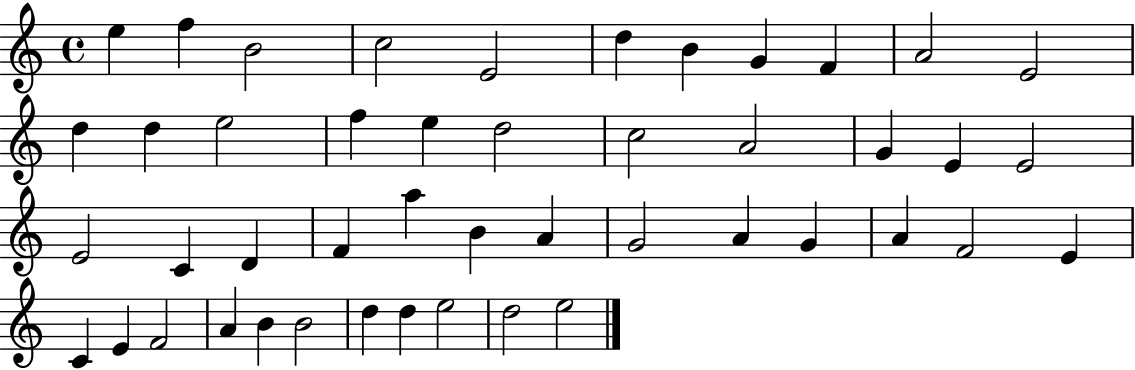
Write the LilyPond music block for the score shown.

{
  \clef treble
  \time 4/4
  \defaultTimeSignature
  \key c \major
  e''4 f''4 b'2 | c''2 e'2 | d''4 b'4 g'4 f'4 | a'2 e'2 | \break d''4 d''4 e''2 | f''4 e''4 d''2 | c''2 a'2 | g'4 e'4 e'2 | \break e'2 c'4 d'4 | f'4 a''4 b'4 a'4 | g'2 a'4 g'4 | a'4 f'2 e'4 | \break c'4 e'4 f'2 | a'4 b'4 b'2 | d''4 d''4 e''2 | d''2 e''2 | \break \bar "|."
}